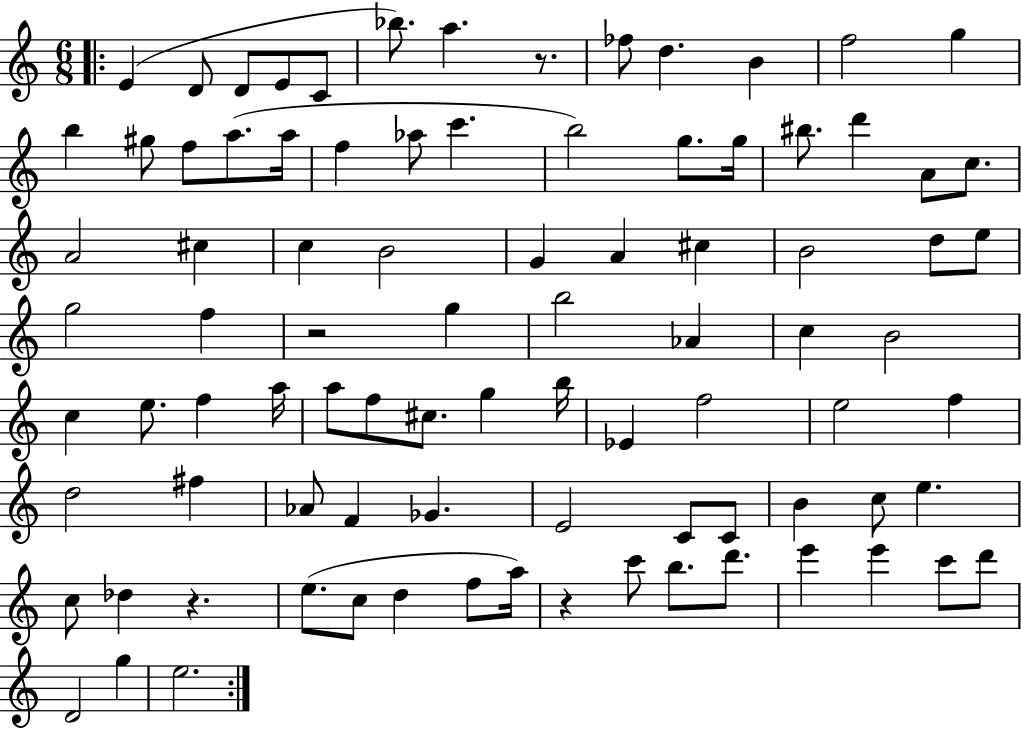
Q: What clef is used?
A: treble